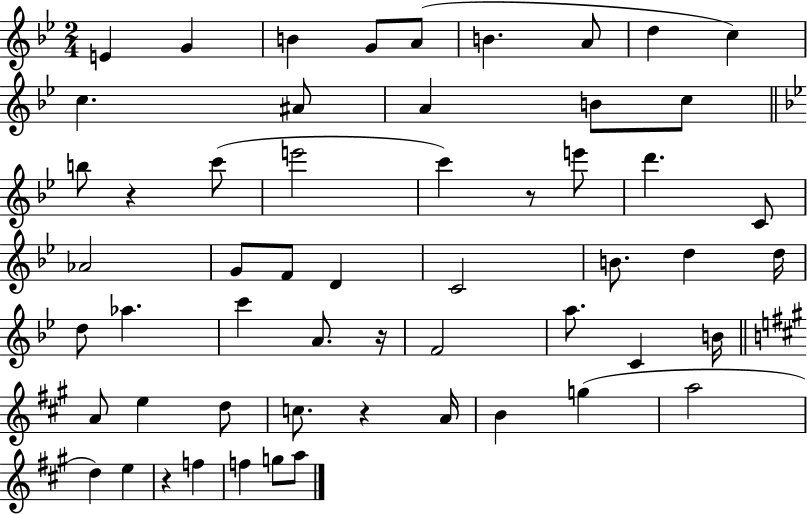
X:1
T:
M:2/4
L:1/8
K:Bb
=E2 G2 | =B2 G (A | =B3 A | d2 c2) |
c3 ^A | A2 =B c ||
K:Bb
=b z2 (c' | =e'4 | c'2) z =e' | d'3 C |
_A4 | G F D2 | C4 | =B3/2 d2 d/2 |
d _a3 | c'2 A3/2 z/2 | F4 | a3/2 C2 =B/2 ||
K:A
A e2 d | =c3/2 z2 A/2 | B2 (=g2 | a4 |
d2) e2 | z2 =f2 | =f2 =g a |]